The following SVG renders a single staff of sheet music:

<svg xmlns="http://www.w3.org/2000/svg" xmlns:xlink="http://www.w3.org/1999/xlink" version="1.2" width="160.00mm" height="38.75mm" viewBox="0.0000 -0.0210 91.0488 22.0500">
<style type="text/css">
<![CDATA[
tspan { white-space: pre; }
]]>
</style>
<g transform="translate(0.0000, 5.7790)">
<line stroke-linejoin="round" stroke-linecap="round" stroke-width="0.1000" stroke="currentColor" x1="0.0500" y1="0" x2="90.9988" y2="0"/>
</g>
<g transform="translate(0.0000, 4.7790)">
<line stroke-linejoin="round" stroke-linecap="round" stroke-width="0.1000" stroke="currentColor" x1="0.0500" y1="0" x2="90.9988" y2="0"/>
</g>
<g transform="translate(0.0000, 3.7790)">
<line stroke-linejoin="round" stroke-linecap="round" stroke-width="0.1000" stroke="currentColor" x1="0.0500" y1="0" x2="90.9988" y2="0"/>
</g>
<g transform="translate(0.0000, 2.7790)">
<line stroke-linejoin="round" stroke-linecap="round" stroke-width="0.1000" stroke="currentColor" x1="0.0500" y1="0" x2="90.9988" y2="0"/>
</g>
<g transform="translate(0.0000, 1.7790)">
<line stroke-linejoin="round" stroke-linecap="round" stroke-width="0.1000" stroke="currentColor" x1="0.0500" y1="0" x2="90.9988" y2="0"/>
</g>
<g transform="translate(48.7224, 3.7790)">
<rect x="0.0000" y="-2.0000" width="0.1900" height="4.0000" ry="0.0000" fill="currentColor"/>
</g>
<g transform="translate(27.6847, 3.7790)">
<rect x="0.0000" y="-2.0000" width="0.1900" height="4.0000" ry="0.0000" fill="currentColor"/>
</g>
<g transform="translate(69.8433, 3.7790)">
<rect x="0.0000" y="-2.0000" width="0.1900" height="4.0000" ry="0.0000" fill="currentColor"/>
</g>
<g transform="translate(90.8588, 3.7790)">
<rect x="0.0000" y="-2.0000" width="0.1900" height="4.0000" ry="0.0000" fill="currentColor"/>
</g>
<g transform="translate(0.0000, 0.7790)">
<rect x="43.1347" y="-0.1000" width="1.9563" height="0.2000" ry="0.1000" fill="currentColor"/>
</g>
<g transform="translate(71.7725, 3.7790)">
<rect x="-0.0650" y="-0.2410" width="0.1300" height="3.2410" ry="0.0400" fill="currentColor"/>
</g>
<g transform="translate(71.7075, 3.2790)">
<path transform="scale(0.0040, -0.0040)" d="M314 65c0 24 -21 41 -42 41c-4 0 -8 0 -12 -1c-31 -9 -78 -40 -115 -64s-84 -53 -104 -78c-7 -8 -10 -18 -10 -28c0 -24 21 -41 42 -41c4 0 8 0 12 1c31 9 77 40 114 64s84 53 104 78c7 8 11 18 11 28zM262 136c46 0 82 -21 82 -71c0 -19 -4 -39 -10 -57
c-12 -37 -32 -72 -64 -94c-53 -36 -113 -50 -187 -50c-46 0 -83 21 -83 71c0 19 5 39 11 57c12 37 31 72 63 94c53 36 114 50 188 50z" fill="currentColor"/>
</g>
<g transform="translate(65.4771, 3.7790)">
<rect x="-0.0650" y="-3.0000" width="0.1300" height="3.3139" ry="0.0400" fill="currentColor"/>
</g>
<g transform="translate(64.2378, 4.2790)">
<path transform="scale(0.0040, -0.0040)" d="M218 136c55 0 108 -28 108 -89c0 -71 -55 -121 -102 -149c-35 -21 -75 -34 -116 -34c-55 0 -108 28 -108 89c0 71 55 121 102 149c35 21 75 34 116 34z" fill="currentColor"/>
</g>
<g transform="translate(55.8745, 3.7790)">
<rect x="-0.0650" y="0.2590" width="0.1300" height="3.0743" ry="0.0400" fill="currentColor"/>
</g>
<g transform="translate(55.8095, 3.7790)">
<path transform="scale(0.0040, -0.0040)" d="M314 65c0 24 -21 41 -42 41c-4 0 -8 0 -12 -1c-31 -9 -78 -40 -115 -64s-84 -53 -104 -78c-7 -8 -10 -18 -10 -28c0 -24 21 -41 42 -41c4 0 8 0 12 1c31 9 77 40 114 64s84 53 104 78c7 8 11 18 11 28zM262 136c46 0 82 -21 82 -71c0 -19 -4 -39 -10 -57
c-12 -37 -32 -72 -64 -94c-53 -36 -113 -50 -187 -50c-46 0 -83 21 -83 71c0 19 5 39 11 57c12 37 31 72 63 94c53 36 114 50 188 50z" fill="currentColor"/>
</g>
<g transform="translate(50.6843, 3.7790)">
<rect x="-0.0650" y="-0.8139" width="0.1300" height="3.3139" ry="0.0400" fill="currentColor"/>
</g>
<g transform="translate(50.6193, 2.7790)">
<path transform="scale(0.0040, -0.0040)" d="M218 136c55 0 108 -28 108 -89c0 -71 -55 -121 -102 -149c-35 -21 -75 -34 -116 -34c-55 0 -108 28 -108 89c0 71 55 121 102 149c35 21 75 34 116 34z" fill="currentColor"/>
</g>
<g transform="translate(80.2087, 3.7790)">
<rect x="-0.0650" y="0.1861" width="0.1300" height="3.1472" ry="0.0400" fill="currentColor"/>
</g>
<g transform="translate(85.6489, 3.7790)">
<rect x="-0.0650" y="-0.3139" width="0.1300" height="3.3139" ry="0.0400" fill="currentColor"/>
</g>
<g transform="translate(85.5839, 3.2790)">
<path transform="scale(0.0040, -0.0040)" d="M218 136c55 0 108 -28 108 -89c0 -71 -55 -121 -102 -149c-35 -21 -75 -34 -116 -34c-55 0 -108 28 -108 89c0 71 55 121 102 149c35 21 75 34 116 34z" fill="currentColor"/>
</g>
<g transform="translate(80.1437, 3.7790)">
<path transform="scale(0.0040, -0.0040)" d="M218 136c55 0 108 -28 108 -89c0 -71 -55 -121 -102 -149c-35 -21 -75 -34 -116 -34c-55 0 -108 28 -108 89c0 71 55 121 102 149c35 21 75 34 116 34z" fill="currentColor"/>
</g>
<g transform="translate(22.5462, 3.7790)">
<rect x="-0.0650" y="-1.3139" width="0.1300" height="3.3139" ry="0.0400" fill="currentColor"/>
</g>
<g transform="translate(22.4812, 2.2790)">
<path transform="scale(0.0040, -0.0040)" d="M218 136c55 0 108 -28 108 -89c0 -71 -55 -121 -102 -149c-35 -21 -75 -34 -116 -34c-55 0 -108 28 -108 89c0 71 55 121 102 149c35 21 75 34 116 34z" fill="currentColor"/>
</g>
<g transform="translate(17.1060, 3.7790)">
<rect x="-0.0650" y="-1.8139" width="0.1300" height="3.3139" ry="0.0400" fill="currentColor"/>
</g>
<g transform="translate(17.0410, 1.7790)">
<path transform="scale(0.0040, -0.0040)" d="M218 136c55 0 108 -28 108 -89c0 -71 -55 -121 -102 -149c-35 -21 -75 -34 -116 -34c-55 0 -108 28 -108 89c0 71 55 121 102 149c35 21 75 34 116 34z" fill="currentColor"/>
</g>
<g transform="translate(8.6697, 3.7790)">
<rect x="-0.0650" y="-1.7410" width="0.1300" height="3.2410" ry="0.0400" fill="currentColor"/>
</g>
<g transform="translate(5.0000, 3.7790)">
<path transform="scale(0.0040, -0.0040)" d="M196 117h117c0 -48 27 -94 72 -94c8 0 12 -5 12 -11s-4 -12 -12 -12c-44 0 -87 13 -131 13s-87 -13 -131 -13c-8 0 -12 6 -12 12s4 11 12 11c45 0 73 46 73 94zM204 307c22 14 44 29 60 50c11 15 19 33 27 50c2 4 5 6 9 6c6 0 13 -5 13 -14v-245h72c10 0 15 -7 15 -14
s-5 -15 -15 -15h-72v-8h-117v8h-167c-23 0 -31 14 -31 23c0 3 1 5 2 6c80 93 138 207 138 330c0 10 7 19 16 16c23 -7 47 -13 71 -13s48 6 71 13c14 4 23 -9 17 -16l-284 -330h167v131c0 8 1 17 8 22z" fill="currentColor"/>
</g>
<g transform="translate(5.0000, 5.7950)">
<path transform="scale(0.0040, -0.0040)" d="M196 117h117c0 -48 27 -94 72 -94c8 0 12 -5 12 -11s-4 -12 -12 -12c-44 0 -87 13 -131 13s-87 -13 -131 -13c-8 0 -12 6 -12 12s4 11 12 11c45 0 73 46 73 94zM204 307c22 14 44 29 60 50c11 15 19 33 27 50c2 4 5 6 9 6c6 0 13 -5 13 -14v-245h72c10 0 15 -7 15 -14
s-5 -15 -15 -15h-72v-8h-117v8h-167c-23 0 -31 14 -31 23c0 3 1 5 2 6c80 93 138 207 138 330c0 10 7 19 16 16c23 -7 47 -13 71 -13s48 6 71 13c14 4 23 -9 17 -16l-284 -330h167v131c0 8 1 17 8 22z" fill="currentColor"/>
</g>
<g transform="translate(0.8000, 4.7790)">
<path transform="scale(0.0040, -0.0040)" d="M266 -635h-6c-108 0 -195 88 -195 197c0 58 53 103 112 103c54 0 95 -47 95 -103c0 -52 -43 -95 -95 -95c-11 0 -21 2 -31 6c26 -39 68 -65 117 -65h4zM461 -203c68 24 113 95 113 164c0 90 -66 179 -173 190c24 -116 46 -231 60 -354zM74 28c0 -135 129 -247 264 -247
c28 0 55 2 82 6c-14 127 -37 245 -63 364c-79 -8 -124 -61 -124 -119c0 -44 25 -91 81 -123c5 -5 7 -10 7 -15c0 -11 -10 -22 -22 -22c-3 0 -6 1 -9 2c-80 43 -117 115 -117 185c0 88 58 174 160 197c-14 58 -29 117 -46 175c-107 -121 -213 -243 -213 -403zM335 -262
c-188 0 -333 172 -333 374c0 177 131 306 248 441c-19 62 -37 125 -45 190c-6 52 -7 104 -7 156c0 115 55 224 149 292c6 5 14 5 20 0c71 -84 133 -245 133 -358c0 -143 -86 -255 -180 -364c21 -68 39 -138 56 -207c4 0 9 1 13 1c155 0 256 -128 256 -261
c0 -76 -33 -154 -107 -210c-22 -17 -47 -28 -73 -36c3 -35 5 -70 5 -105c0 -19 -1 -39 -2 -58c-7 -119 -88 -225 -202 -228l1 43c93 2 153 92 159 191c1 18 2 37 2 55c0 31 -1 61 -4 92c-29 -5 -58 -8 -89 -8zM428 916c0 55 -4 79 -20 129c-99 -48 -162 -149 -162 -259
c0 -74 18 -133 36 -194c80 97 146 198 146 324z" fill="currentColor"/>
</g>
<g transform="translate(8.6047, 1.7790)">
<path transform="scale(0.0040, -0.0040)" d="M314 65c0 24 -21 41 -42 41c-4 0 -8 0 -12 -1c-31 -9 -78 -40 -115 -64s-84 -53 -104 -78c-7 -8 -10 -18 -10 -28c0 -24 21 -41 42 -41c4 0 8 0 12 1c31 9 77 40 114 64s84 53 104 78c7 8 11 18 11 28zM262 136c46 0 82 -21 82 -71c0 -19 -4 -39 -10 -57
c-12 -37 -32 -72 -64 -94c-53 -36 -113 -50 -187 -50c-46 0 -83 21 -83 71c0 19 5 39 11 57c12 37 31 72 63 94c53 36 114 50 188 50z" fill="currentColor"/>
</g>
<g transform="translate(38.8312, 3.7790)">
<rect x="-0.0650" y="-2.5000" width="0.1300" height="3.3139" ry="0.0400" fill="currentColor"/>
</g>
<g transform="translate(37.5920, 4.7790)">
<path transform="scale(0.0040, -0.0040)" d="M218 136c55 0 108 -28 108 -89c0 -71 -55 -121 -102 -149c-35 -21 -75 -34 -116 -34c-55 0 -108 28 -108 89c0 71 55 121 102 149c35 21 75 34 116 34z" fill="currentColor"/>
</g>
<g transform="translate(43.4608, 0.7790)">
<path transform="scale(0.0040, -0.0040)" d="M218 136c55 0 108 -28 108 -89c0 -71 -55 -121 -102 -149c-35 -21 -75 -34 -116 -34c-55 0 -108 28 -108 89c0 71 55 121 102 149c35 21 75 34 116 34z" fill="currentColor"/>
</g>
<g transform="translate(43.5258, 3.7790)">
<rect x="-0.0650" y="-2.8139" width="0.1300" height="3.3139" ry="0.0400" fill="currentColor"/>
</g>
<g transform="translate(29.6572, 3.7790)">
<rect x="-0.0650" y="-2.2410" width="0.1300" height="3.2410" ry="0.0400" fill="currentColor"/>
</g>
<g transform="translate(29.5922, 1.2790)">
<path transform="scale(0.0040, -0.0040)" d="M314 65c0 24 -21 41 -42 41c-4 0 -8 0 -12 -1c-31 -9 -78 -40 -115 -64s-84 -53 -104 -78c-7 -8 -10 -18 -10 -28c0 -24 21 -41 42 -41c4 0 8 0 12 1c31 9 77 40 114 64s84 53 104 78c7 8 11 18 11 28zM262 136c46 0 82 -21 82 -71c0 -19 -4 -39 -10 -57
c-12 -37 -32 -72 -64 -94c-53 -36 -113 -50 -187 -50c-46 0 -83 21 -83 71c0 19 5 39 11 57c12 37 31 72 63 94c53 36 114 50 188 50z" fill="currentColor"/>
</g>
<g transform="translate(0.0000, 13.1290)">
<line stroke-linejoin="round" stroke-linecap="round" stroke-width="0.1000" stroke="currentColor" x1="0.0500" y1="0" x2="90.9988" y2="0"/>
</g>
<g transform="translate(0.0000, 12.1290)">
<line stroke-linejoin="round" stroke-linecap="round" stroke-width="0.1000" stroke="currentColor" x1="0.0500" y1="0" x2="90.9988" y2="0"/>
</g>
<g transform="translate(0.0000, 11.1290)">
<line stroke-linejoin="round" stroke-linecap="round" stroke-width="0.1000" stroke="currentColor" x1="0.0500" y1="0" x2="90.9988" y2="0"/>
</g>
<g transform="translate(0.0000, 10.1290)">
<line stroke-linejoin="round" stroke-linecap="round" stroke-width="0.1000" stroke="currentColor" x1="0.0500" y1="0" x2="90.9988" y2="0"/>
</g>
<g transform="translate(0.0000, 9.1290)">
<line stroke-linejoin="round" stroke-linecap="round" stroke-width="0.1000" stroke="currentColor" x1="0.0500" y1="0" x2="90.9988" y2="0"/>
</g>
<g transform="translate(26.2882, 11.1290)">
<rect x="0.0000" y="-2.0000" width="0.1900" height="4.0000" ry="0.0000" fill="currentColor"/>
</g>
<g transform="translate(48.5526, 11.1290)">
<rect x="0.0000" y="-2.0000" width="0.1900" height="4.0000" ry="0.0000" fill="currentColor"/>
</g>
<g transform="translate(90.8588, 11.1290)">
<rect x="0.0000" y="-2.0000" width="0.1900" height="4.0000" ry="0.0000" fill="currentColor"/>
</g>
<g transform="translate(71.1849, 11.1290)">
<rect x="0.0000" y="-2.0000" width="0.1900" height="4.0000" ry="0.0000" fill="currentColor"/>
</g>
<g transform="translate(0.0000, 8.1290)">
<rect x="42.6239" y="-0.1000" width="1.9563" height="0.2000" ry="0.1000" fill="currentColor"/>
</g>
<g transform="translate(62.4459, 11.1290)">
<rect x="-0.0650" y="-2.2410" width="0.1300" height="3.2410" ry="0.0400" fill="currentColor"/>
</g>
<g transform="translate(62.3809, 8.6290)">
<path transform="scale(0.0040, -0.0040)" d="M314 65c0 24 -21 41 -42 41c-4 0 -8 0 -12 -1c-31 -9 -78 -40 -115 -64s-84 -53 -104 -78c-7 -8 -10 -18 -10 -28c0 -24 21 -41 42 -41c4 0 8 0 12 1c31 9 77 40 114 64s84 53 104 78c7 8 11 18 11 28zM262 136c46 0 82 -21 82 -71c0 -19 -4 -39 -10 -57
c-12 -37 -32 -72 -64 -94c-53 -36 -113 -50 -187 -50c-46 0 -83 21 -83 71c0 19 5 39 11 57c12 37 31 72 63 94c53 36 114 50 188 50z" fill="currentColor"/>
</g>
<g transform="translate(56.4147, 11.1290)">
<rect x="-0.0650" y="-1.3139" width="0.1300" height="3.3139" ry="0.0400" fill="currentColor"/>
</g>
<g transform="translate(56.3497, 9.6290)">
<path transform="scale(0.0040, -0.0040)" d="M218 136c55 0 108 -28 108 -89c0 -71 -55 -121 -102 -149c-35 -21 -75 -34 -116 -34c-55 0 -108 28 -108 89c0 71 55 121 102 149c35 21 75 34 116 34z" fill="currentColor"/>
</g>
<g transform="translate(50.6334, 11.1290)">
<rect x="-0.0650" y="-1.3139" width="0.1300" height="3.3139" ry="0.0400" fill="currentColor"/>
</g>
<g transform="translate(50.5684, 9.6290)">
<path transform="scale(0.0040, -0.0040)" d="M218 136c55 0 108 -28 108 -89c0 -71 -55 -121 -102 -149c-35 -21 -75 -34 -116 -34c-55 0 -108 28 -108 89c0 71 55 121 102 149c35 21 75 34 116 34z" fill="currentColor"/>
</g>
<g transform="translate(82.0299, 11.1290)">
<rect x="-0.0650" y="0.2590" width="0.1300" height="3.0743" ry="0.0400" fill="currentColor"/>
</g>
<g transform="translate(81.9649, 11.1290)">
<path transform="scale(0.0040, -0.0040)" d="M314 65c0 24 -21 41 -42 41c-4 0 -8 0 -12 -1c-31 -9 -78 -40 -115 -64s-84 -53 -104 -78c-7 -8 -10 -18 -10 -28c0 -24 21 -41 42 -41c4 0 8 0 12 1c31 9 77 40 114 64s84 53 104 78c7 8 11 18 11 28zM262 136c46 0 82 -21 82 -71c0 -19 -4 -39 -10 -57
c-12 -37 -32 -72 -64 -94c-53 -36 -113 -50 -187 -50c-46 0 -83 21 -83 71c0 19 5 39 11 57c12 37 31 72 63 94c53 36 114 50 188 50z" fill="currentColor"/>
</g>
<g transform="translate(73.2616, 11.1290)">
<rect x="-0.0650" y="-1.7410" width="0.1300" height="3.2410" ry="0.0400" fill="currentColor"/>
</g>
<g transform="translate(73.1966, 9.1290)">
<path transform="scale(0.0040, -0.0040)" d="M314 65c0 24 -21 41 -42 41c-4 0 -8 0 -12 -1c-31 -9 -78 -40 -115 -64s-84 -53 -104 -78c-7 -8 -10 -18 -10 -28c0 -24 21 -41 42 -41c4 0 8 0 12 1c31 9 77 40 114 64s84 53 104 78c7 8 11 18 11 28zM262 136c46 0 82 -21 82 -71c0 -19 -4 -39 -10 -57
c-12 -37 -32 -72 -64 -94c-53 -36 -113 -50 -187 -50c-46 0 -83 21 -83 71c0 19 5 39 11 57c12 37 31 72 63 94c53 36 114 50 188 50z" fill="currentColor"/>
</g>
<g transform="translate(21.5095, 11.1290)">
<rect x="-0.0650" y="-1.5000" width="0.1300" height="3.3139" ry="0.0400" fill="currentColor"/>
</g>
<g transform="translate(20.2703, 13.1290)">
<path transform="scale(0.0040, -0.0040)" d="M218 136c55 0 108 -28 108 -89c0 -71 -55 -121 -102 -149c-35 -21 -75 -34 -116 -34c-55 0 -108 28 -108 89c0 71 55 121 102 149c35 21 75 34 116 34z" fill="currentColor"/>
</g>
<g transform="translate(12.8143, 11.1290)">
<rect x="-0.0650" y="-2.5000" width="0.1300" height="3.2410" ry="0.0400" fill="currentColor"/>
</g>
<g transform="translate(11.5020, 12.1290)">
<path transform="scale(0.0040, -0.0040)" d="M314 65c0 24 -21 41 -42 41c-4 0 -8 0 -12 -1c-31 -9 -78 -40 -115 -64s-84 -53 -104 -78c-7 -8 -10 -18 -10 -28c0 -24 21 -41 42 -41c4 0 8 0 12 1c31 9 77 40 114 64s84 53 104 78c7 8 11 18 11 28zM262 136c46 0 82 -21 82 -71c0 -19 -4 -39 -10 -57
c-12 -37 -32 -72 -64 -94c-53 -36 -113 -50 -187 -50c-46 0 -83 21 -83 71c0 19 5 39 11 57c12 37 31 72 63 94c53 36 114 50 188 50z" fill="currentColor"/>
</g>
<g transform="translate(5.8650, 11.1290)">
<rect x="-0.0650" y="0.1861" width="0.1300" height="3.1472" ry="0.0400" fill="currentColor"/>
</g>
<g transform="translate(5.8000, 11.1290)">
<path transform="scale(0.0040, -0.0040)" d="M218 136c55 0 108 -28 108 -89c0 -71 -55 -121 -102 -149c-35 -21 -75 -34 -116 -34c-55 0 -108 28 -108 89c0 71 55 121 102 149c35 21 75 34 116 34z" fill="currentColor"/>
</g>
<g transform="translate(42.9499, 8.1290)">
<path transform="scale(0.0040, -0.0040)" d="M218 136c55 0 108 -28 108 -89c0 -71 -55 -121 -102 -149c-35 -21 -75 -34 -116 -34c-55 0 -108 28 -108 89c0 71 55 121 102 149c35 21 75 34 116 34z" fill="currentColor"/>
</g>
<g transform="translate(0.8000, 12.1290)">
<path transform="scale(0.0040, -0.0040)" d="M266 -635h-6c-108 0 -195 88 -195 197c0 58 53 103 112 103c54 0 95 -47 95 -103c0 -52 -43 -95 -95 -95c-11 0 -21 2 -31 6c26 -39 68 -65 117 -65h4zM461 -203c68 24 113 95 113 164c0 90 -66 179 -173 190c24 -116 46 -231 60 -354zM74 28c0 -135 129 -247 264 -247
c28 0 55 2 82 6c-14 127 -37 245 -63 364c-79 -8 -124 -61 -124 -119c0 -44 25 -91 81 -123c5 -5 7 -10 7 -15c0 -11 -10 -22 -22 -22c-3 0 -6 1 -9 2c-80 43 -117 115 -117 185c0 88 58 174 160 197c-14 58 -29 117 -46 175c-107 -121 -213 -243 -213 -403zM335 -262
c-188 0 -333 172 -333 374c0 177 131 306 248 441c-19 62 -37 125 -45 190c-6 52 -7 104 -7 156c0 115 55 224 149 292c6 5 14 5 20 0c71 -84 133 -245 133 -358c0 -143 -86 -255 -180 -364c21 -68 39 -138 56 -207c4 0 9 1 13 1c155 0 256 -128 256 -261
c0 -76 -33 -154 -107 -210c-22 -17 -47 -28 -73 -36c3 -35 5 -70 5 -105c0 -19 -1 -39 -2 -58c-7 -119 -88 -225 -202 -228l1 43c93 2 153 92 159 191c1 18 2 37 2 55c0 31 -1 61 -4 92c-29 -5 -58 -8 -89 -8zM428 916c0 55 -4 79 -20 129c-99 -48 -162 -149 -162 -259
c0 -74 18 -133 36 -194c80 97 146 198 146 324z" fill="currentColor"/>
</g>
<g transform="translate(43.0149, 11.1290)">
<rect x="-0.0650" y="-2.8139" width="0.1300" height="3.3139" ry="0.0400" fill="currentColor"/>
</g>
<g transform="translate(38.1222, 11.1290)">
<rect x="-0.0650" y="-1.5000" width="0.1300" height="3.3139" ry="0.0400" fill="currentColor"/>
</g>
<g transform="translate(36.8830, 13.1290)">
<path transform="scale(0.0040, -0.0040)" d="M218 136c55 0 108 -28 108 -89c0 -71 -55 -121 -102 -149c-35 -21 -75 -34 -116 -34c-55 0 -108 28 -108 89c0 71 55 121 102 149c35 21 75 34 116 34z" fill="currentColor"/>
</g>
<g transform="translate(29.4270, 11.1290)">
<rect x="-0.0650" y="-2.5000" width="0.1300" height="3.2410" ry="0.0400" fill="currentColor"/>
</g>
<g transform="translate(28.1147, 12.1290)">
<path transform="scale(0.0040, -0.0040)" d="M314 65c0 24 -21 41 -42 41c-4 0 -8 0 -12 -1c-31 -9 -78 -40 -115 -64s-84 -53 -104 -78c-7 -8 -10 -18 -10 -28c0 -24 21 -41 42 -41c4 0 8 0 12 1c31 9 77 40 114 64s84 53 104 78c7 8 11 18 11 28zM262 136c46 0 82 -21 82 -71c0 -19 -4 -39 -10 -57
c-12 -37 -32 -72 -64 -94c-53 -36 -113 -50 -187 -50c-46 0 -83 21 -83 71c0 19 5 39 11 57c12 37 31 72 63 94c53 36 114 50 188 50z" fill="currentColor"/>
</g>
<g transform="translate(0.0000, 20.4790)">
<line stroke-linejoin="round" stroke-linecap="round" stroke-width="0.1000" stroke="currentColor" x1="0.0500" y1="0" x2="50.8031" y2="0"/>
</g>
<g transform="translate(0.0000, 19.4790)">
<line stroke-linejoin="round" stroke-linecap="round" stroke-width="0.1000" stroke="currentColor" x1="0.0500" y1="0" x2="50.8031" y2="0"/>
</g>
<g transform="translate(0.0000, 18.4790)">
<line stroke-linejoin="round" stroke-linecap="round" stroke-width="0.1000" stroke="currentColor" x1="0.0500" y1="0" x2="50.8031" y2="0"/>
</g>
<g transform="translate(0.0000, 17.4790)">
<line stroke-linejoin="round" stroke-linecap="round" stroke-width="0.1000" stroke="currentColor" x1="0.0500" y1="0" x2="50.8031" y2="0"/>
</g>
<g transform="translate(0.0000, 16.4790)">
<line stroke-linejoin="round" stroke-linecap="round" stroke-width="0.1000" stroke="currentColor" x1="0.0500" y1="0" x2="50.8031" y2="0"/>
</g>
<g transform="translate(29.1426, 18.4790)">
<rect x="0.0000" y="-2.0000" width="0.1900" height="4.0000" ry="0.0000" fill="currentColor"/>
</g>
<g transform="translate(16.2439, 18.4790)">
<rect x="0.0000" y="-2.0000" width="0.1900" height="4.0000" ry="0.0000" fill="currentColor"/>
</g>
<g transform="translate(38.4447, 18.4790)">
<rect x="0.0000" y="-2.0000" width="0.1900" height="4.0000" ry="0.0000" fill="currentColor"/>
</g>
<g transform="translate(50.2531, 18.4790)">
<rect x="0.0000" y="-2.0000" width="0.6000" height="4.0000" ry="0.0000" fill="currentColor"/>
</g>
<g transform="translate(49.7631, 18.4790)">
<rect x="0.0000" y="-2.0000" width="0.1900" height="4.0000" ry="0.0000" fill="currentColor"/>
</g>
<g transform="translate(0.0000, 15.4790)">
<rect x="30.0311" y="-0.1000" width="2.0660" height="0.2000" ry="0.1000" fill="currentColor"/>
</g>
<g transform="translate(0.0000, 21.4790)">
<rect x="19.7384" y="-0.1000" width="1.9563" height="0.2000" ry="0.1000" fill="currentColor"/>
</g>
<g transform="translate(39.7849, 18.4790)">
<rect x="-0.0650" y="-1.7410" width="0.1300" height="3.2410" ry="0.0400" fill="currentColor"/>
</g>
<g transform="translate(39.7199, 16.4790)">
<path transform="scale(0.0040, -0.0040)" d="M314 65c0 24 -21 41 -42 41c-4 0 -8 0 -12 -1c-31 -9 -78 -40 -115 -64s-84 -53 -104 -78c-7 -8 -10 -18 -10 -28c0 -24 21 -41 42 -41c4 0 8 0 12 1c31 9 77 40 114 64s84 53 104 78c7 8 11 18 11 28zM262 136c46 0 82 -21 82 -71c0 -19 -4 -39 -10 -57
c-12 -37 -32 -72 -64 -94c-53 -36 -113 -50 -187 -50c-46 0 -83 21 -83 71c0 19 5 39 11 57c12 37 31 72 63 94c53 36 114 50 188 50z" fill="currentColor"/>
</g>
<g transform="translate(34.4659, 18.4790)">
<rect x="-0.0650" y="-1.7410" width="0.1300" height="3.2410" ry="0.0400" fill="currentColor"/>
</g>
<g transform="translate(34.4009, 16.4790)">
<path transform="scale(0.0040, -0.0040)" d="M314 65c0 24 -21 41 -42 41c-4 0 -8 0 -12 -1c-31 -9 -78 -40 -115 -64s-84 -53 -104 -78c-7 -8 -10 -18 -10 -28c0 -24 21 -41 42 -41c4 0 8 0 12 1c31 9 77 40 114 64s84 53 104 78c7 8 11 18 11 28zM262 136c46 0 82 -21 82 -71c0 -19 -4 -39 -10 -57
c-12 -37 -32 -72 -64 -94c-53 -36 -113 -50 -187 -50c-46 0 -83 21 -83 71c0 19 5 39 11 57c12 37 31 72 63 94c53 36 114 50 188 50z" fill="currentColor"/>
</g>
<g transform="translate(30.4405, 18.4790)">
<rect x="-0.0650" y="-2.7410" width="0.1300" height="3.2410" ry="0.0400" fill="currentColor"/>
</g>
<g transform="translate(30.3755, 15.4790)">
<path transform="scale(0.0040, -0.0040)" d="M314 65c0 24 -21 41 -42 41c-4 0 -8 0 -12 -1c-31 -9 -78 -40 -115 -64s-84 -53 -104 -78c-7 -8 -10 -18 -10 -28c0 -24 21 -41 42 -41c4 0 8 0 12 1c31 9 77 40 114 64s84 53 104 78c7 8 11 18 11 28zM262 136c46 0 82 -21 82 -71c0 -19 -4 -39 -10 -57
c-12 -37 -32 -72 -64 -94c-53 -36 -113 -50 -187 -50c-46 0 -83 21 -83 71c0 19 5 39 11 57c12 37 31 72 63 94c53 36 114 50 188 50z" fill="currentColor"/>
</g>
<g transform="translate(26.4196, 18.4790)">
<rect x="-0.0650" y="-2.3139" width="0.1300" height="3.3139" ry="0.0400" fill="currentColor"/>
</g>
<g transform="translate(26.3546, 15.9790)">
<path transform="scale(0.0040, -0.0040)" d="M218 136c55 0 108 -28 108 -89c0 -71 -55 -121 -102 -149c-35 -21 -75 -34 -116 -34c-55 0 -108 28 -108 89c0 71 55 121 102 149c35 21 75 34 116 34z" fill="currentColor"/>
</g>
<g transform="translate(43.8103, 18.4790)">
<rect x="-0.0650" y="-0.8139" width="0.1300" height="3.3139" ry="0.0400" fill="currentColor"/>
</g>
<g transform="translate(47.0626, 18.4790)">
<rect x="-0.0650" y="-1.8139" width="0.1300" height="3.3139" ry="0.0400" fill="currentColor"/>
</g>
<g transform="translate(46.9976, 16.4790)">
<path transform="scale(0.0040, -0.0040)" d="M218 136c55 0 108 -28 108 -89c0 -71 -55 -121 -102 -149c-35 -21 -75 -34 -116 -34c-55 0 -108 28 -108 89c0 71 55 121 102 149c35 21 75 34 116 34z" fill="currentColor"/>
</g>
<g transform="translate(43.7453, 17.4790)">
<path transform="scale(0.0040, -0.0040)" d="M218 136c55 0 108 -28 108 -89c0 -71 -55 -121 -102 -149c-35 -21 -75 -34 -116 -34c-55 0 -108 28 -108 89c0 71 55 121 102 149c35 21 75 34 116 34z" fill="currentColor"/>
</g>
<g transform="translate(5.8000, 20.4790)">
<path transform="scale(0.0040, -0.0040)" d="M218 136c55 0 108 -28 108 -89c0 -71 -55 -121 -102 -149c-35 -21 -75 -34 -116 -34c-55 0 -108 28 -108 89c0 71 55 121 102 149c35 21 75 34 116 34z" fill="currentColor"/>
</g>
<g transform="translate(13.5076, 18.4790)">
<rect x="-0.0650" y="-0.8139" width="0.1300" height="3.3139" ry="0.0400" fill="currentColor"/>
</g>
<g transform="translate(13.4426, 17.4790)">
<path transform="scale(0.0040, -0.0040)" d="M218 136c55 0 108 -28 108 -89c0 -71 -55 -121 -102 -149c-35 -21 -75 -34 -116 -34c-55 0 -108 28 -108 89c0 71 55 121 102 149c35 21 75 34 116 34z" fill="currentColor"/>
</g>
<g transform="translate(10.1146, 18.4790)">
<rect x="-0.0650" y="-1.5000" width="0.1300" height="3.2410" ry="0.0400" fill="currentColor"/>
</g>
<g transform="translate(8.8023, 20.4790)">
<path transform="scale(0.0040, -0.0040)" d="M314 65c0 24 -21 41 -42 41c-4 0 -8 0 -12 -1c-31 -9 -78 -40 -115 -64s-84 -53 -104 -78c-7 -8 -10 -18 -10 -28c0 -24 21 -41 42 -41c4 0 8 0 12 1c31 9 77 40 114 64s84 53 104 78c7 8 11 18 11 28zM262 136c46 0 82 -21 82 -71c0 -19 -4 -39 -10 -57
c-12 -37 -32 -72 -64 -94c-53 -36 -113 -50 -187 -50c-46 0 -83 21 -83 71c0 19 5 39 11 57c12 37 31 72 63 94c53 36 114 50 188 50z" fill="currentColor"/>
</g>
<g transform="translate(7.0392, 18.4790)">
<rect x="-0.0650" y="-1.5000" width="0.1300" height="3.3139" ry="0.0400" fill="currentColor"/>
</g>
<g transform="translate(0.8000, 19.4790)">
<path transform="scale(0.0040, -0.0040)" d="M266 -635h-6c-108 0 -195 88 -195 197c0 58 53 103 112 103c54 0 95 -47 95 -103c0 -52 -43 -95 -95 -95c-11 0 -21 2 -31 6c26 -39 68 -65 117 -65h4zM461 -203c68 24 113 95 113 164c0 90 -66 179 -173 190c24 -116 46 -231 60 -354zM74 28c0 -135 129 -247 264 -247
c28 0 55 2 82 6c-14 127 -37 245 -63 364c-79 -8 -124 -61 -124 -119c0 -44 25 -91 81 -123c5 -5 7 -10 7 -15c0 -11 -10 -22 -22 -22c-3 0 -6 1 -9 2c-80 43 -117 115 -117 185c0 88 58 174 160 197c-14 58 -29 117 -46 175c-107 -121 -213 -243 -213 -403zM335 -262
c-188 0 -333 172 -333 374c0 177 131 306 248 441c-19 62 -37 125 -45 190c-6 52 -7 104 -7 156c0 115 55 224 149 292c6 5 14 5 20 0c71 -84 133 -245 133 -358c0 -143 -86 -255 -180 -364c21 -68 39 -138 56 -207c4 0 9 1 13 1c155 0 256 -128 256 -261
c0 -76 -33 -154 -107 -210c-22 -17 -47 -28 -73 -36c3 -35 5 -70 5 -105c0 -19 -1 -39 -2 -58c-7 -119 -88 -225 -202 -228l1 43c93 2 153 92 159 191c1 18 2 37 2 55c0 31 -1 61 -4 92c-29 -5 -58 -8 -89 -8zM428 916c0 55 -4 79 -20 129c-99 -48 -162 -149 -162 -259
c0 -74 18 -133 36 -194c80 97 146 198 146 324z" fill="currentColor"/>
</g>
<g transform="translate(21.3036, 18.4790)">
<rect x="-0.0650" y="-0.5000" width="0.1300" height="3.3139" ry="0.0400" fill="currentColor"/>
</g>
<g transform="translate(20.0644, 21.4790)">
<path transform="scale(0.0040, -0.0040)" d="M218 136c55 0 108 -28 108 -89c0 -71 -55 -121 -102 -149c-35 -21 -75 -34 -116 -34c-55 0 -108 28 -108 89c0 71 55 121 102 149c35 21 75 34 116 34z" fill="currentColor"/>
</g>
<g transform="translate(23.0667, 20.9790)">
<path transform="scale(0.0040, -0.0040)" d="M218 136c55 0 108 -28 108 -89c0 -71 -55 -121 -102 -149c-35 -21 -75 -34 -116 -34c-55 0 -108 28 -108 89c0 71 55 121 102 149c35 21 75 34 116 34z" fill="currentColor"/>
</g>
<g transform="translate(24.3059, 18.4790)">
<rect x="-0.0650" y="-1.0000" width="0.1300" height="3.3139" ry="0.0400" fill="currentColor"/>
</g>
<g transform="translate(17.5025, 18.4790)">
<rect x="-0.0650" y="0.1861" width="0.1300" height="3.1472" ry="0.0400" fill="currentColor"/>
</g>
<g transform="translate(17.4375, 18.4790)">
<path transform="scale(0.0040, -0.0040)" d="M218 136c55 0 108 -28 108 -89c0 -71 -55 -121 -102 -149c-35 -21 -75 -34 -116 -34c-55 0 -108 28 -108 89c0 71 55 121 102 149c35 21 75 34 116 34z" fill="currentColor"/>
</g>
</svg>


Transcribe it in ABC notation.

X:1
T:
M:4/4
L:1/8
K:C
f4 f2 e2 | g4 G2 a2 | d2 B4 A2 | c4 B2 c2 |
B2 G4 E2 | G4 E2 a2 | e2 e2 g4 | f4 B4 |
E2 E4 d2 | B2 C2 D2 g2 | a4 f4 | f4 d2 f2 |]